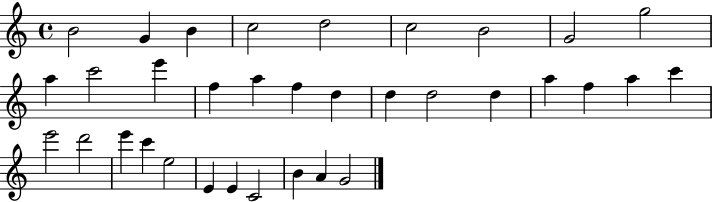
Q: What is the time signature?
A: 4/4